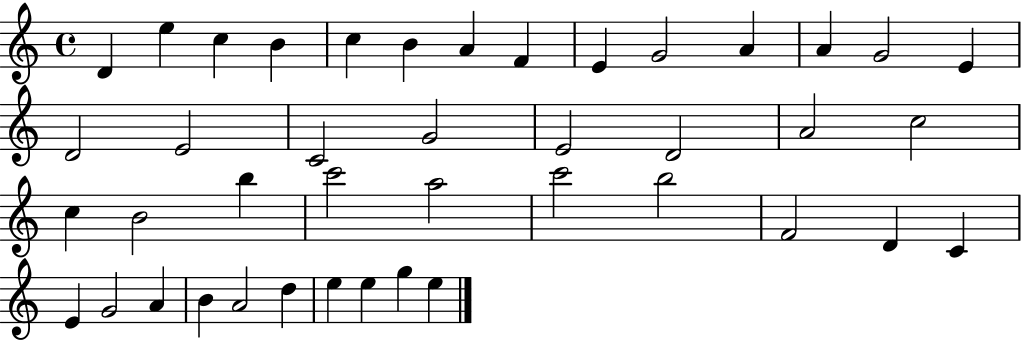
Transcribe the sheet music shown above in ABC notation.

X:1
T:
M:C
L:1/8
K:C
D2 e2 c2 B2 | c2 B2 A2 F2 | E2 G4 A2 | A2 G4 E2 |
D4 E4 | C4 G4 | E4 D4 | A4 c4 |
c2 B4 b2 | c'4 a4 | c'4 b4 | F4 D2 C2 |
E2 G4 A2 | B2 A4 d2 | e2 e2 g2 e2 |]